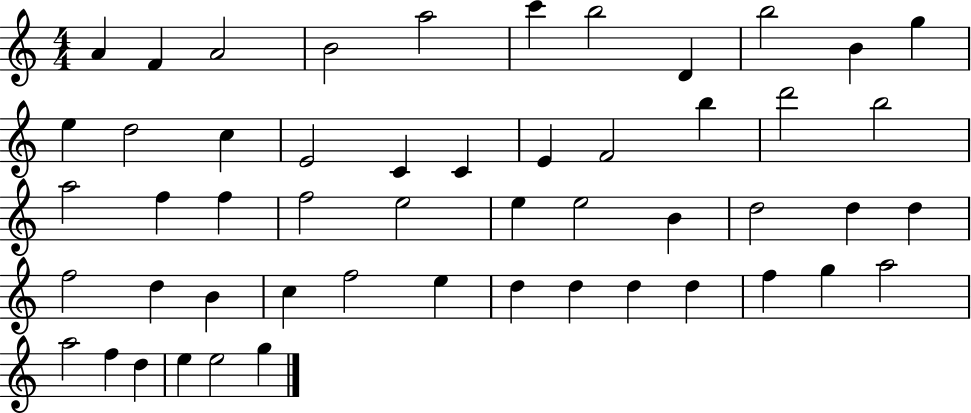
X:1
T:
M:4/4
L:1/8
K:C
A2 F2 A4 | B4 a4 | c'2 b4 D2 | b4 B2 g2 |
e2 d4 c2 | E4 C2 C2 | E2 F4 b2 | d'4 b4 |
a4 f2 f2 | f4 e4 | e2 e4 B2 | d4 d2 d2 |
f4 d2 B2 | c2 f4 e2 | d2 d2 d2 d2 | f2 g2 a4 |
a4 f2 d2 | e2 e4 g2 |]